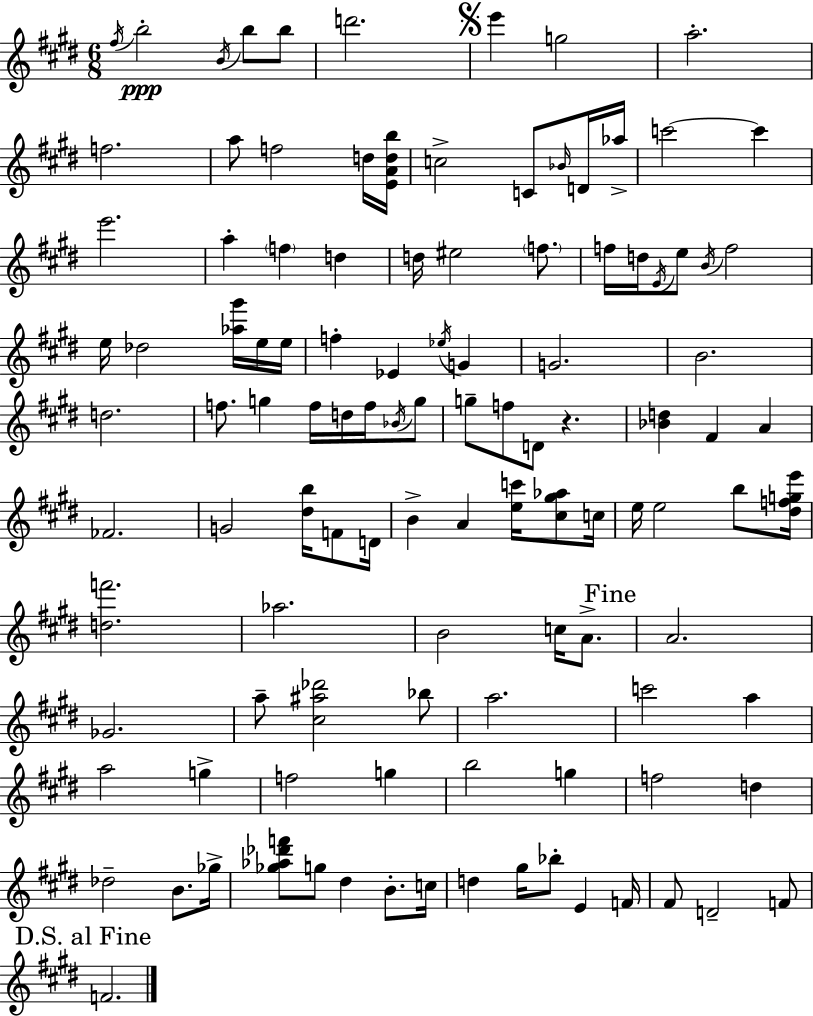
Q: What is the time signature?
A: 6/8